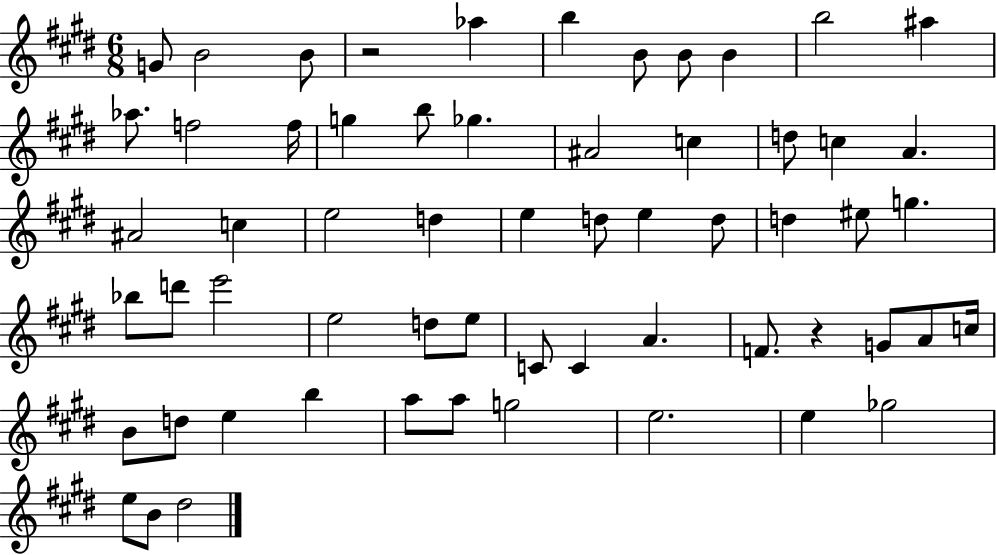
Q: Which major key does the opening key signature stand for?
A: E major